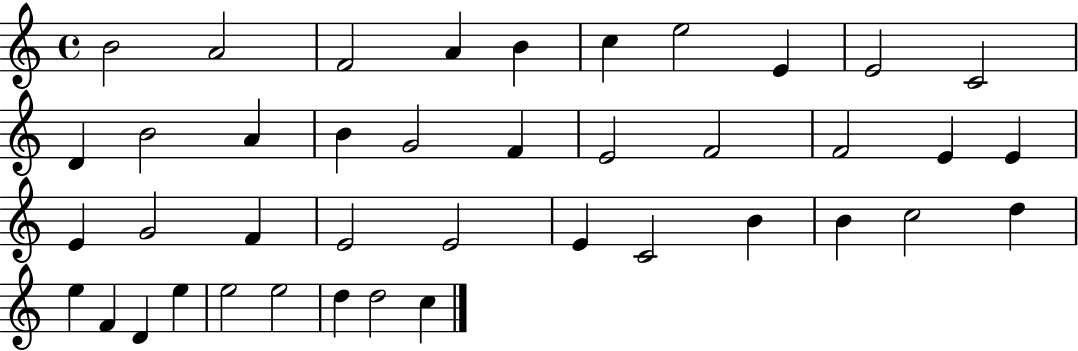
B4/h A4/h F4/h A4/q B4/q C5/q E5/h E4/q E4/h C4/h D4/q B4/h A4/q B4/q G4/h F4/q E4/h F4/h F4/h E4/q E4/q E4/q G4/h F4/q E4/h E4/h E4/q C4/h B4/q B4/q C5/h D5/q E5/q F4/q D4/q E5/q E5/h E5/h D5/q D5/h C5/q